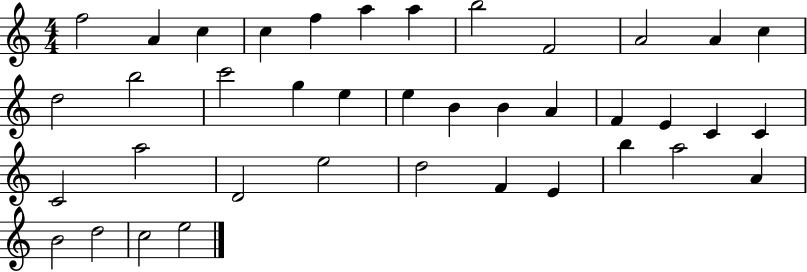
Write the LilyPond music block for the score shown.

{
  \clef treble
  \numericTimeSignature
  \time 4/4
  \key c \major
  f''2 a'4 c''4 | c''4 f''4 a''4 a''4 | b''2 f'2 | a'2 a'4 c''4 | \break d''2 b''2 | c'''2 g''4 e''4 | e''4 b'4 b'4 a'4 | f'4 e'4 c'4 c'4 | \break c'2 a''2 | d'2 e''2 | d''2 f'4 e'4 | b''4 a''2 a'4 | \break b'2 d''2 | c''2 e''2 | \bar "|."
}